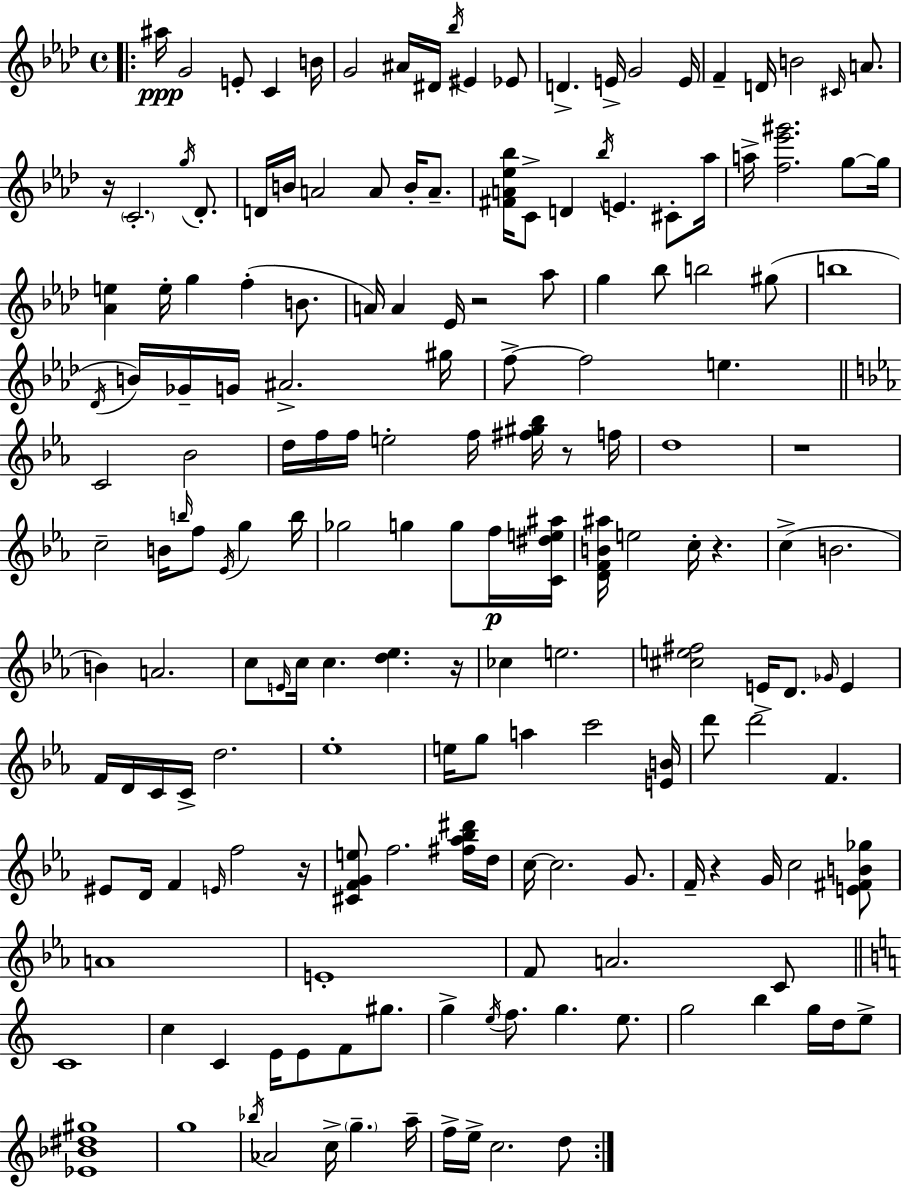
{
  \clef treble
  \time 4/4
  \defaultTimeSignature
  \key aes \major
  \repeat volta 2 { \bar ".|:" ais''16\ppp g'2 e'8-. c'4 b'16 | g'2 ais'16 dis'16 \acciaccatura { bes''16 } eis'4 ees'8 | d'4.-> e'16-> g'2 e'16 | f'4-- d'16 b'2 \grace { cis'16 } a'8. | \break r16 \parenthesize c'2.-. \acciaccatura { g''16 } des'8.-. | d'16 b'16 a'2 a'8 b'16-. a'8.-- | <fis' a' ees'' bes''>16 c'8-> d'4 \acciaccatura { bes''16 } e'4. cis'8-. aes''16 | a''16-> <f'' ees''' gis'''>2. g''8~ g''16 | \break <aes' e''>4 e''16-. g''4 f''4-.( b'8. | a'16) a'4 ees'16 r2 aes''8 | g''4 bes''8 b''2 gis''8( | b''1 | \break \acciaccatura { des'16 }) b'16 ges'16-- g'16 ais'2.-> gis''16 | f''8->~ f''2 e''4. | \bar "||" \break \key ees \major c'2 bes'2 | d''16 f''16 f''16 e''2-. f''16 <fis'' gis'' bes''>16 r8 f''16 | d''1 | r1 | \break c''2-- b'16 \grace { b''16 } f''8 \acciaccatura { ees'16 } g''4 b''16 | ges''2 g''4 g''8 f''16\p <c' dis'' e'' ais''>16 | <d' f' b' ais''>16 e''2 c''16-. r4. | c''4->( b'2. | \break b'4) a'2. | c''8 \grace { e'16 } c''16 c''4. <d'' ees''>4. r16 | ces''4 e''2. | <cis'' e'' fis''>2 e'16-> d'8. \grace { ges'16 } e'4 | \break f'16 d'16 c'16 c'16-> d''2. | ees''1-. | e''16 g''8 a''4 c'''2 <e' b'>16 | d'''8 d'''2 f'4. | \break eis'8 d'16 f'4 \grace { e'16 } f''2 r16 | <cis' f' g' e''>8 f''2. <fis'' aes'' bes'' dis'''>16 d''16 | c''16~ c''2. g'8. | f'16-- r4 g'16 c''2 <e' fis' b' ges''>8 | \break a'1 | e'1-. | f'8 a'2. c'8 | \bar "||" \break \key c \major c'1 | c''4 c'4 e'16 e'8 f'8 gis''8. | g''4-> \acciaccatura { e''16 } f''8. g''4. e''8. | g''2 b''4 g''16 d''16 e''8-> | \break <ees' bes' dis'' gis''>1 | g''1 | \acciaccatura { bes''16 } aes'2 c''16-> \parenthesize g''4.-- a''16-- | f''16-> e''16-> c''2. d''8 | \break }
}